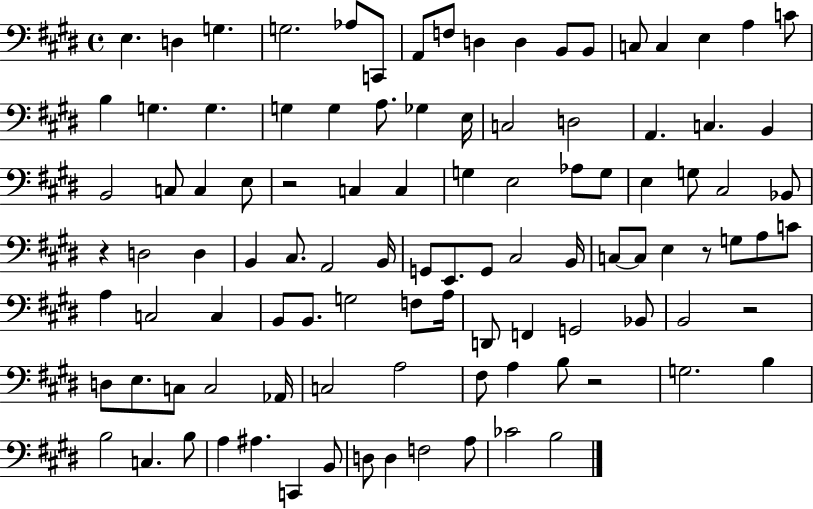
E3/q. D3/q G3/q. G3/h. Ab3/e C2/e A2/e F3/e D3/q D3/q B2/e B2/e C3/e C3/q E3/q A3/q C4/e B3/q G3/q. G3/q. G3/q G3/q A3/e. Gb3/q E3/s C3/h D3/h A2/q. C3/q. B2/q B2/h C3/e C3/q E3/e R/h C3/q C3/q G3/q E3/h Ab3/e G3/e E3/q G3/e C#3/h Bb2/e R/q D3/h D3/q B2/q C#3/e. A2/h B2/s G2/e E2/e. G2/e C#3/h B2/s C3/e C3/e E3/q R/e G3/e A3/e C4/e A3/q C3/h C3/q B2/e B2/e. G3/h F3/e A3/s D2/e F2/q G2/h Bb2/e B2/h R/h D3/e E3/e. C3/e C3/h Ab2/s C3/h A3/h F#3/e A3/q B3/e R/h G3/h. B3/q B3/h C3/q. B3/e A3/q A#3/q. C2/q B2/e D3/e D3/q F3/h A3/e Cb4/h B3/h